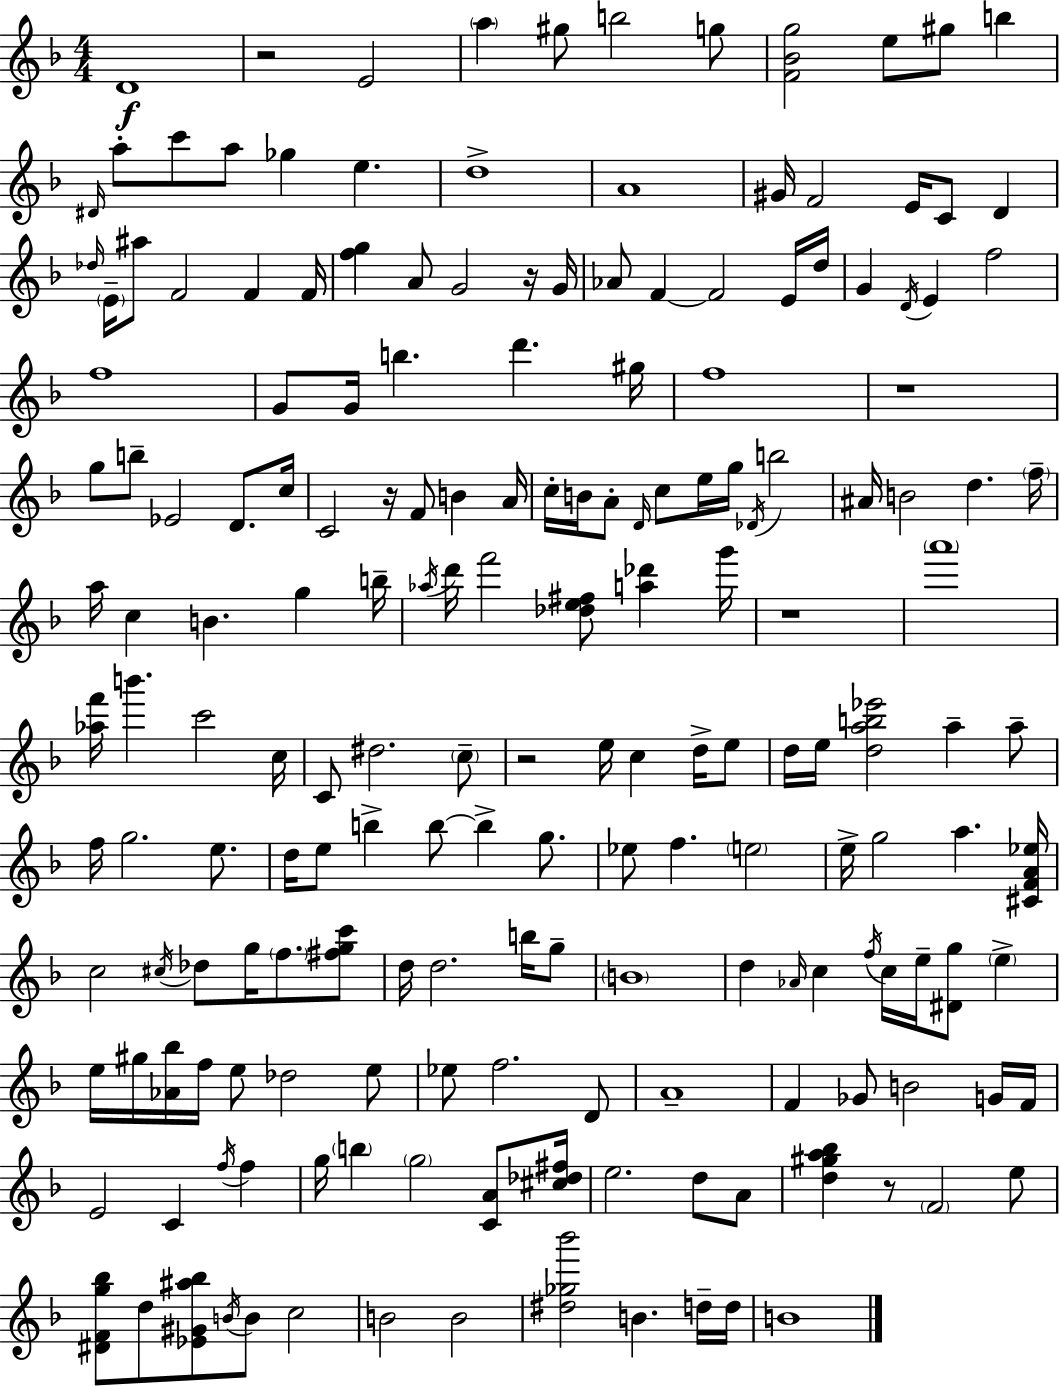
D4/w R/h E4/h A5/q G#5/e B5/h G5/e [F4,Bb4,G5]/h E5/e G#5/e B5/q {D#4/s} A5/e C6/e A5/e Gb5/q E5/q. D5/w A4/w G#4/s F4/h E4/s C4/e D4/q {Db5/s} E4/s A#5/e F4/h F4/q F4/s [F5,G5]/q A4/e G4/h R/s G4/s Ab4/e F4/q F4/h E4/s D5/s G4/q {D4/s} E4/q F5/h F5/w G4/e G4/s B5/q. D6/q. G#5/s F5/w R/w G5/e B5/e Eb4/h D4/e. C5/s C4/h R/s F4/e B4/q A4/s C5/s B4/s A4/e {D4/s} C5/e E5/s G5/s {Db4/s} B5/h A#4/s B4/h D5/q. F5/s A5/s C5/q B4/q. G5/q B5/s {Ab5/s} D6/s F6/h [Db5,E5,F#5]/e [A5,Db6]/q G6/s R/w A6/w [Ab5,F6]/s B6/q. C6/h C5/s C4/e D#5/h. C5/e R/h E5/s C5/q D5/s E5/e D5/s E5/s [D5,A5,B5,Eb6]/h A5/q A5/e F5/s G5/h. E5/e. D5/s E5/e B5/q B5/e B5/q G5/e. Eb5/e F5/q. E5/h E5/s G5/h A5/q. [C#4,F4,A4,Eb5]/s C5/h {C#5/s} Db5/e G5/s F5/e. [F#5,G5,C6]/e D5/s D5/h. B5/s G5/e B4/w D5/q {Ab4/s} C5/q {F5/s} C5/s E5/s [D#4,G5]/e E5/q E5/s G#5/s [Ab4,Bb5]/s F5/s E5/e Db5/h E5/e Eb5/e F5/h. D4/e A4/w F4/q Gb4/e B4/h G4/s F4/s E4/h C4/q {F5/s} F5/q G5/s B5/q G5/h [C4,A4]/e [C#5,Db5,F#5]/s E5/h. D5/e A4/e [D5,G#5,A5,Bb5]/q R/e F4/h E5/e [D#4,F4,G5,Bb5]/e D5/e [Eb4,G#4,A#5,Bb5]/e {B4/s} B4/e C5/h B4/h B4/h [D#5,Gb5,Bb6]/h B4/q. D5/s D5/s B4/w